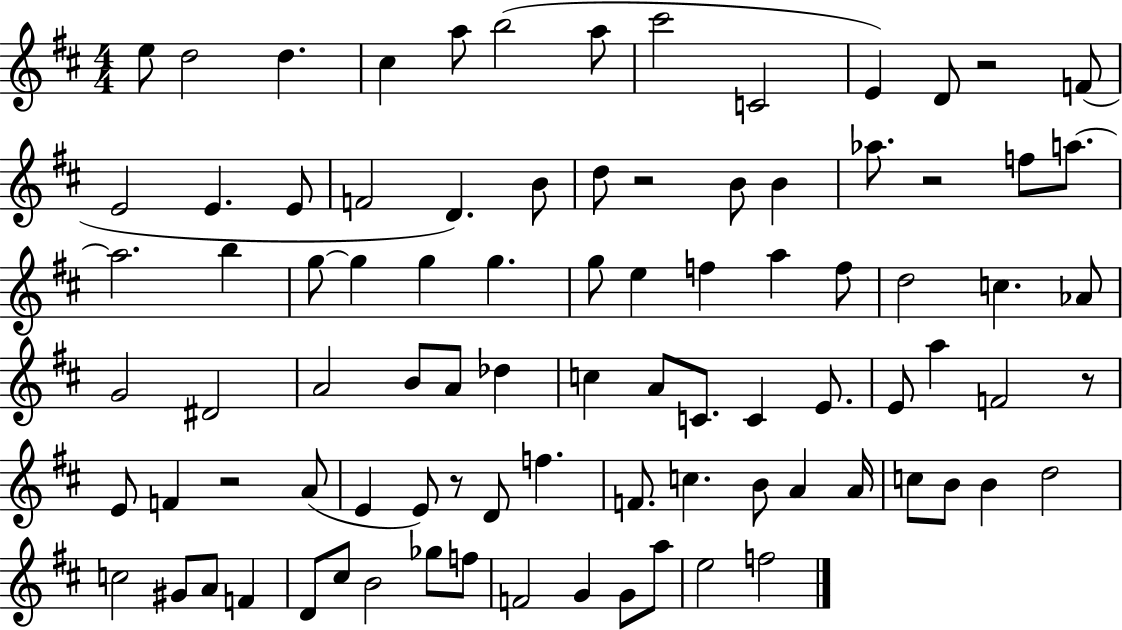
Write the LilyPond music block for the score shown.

{
  \clef treble
  \numericTimeSignature
  \time 4/4
  \key d \major
  e''8 d''2 d''4. | cis''4 a''8 b''2( a''8 | cis'''2 c'2 | e'4) d'8 r2 f'8( | \break e'2 e'4. e'8 | f'2 d'4.) b'8 | d''8 r2 b'8 b'4 | aes''8. r2 f''8 a''8.~ | \break a''2. b''4 | g''8~ g''4 g''4 g''4. | g''8 e''4 f''4 a''4 f''8 | d''2 c''4. aes'8 | \break g'2 dis'2 | a'2 b'8 a'8 des''4 | c''4 a'8 c'8. c'4 e'8. | e'8 a''4 f'2 r8 | \break e'8 f'4 r2 a'8( | e'4 e'8) r8 d'8 f''4. | f'8. c''4. b'8 a'4 a'16 | c''8 b'8 b'4 d''2 | \break c''2 gis'8 a'8 f'4 | d'8 cis''8 b'2 ges''8 f''8 | f'2 g'4 g'8 a''8 | e''2 f''2 | \break \bar "|."
}